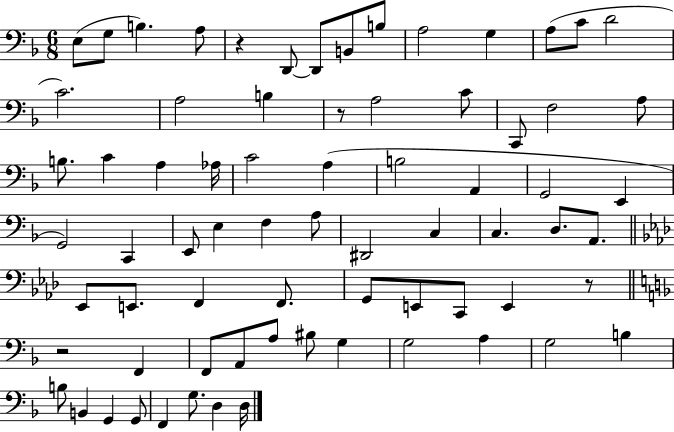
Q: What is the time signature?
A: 6/8